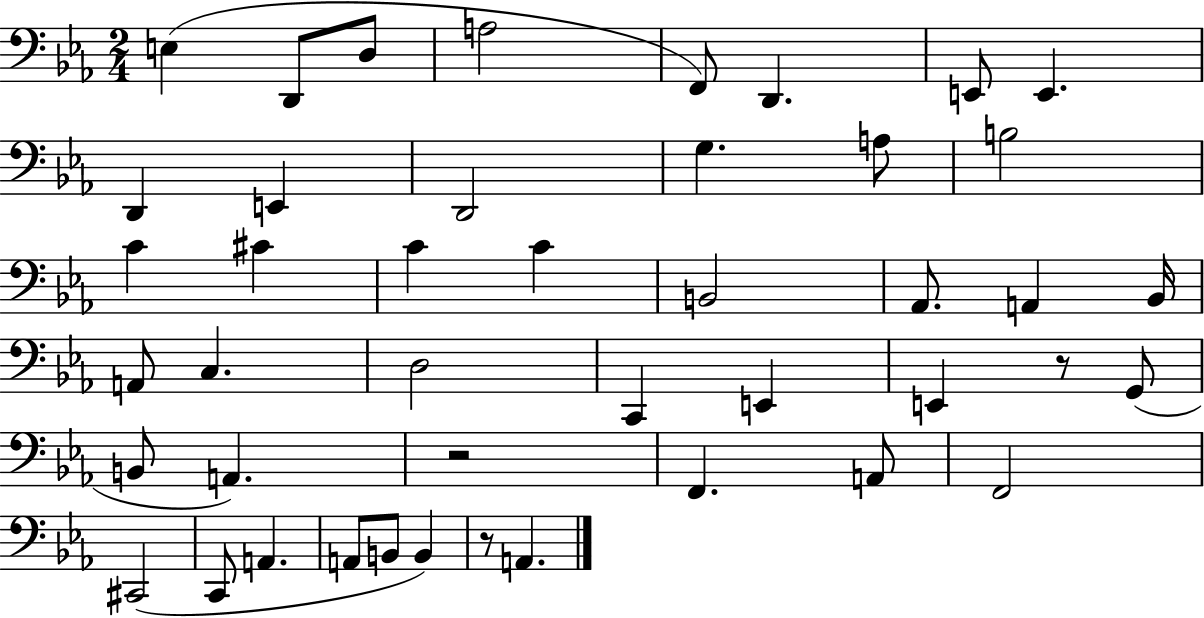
E3/q D2/e D3/e A3/h F2/e D2/q. E2/e E2/q. D2/q E2/q D2/h G3/q. A3/e B3/h C4/q C#4/q C4/q C4/q B2/h Ab2/e. A2/q Bb2/s A2/e C3/q. D3/h C2/q E2/q E2/q R/e G2/e B2/e A2/q. R/h F2/q. A2/e F2/h C#2/h C2/e A2/q. A2/e B2/e B2/q R/e A2/q.